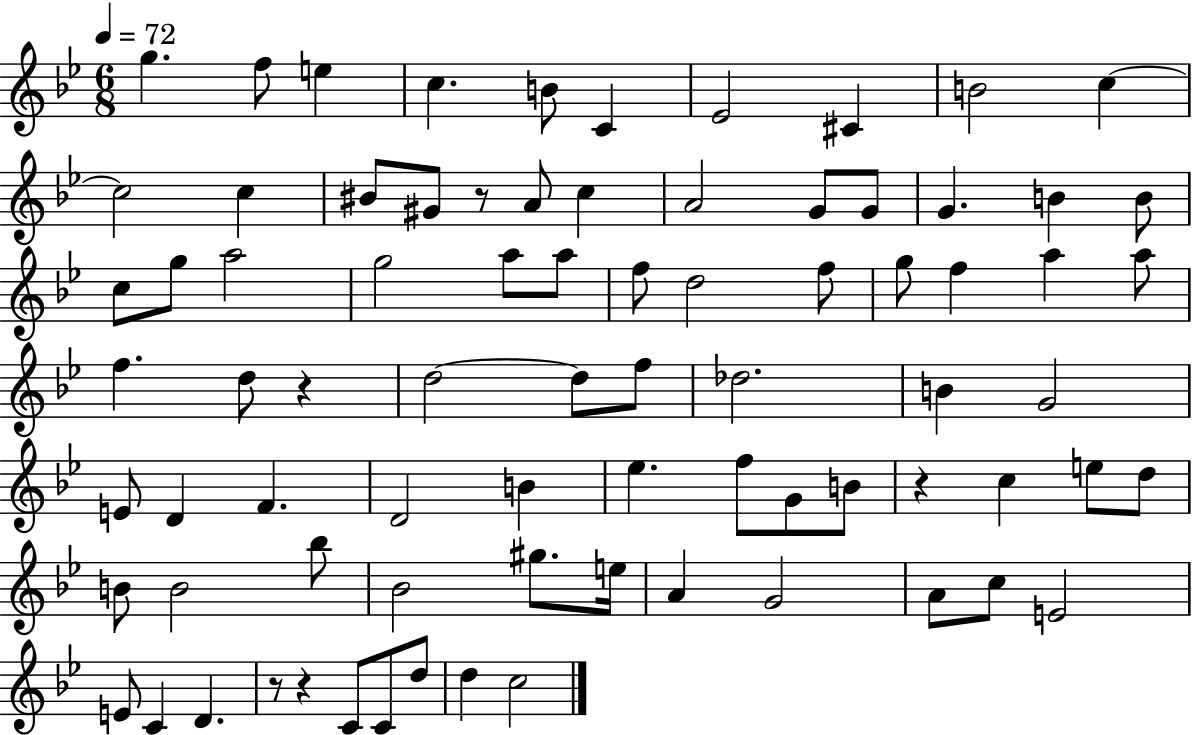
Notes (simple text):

G5/q. F5/e E5/q C5/q. B4/e C4/q Eb4/h C#4/q B4/h C5/q C5/h C5/q B#4/e G#4/e R/e A4/e C5/q A4/h G4/e G4/e G4/q. B4/q B4/e C5/e G5/e A5/h G5/h A5/e A5/e F5/e D5/h F5/e G5/e F5/q A5/q A5/e F5/q. D5/e R/q D5/h D5/e F5/e Db5/h. B4/q G4/h E4/e D4/q F4/q. D4/h B4/q Eb5/q. F5/e G4/e B4/e R/q C5/q E5/e D5/e B4/e B4/h Bb5/e Bb4/h G#5/e. E5/s A4/q G4/h A4/e C5/e E4/h E4/e C4/q D4/q. R/e R/q C4/e C4/e D5/e D5/q C5/h